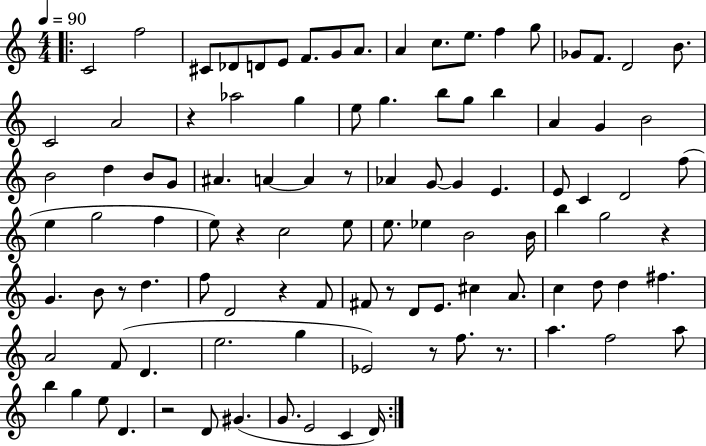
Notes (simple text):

C4/h F5/h C#4/e Db4/e D4/e E4/e F4/e. G4/e A4/e. A4/q C5/e. E5/e. F5/q G5/e Gb4/e F4/e. D4/h B4/e. C4/h A4/h R/q Ab5/h G5/q E5/e G5/q. B5/e G5/e B5/q A4/q G4/q B4/h B4/h D5/q B4/e G4/e A#4/q. A4/q A4/q R/e Ab4/q G4/e G4/q E4/q. E4/e C4/q D4/h F5/e E5/q G5/h F5/q E5/e R/q C5/h E5/e E5/e. Eb5/q B4/h B4/s B5/q G5/h R/q G4/q. B4/e R/e D5/q. F5/e D4/h R/q F4/e F#4/e R/e D4/e E4/e. C#5/q A4/e. C5/q D5/e D5/q F#5/q. A4/h F4/e D4/q. E5/h. G5/q Eb4/h R/e F5/e. R/e. A5/q. F5/h A5/e B5/q G5/q E5/e D4/q. R/h D4/e G#4/q. G4/e. E4/h C4/q D4/s